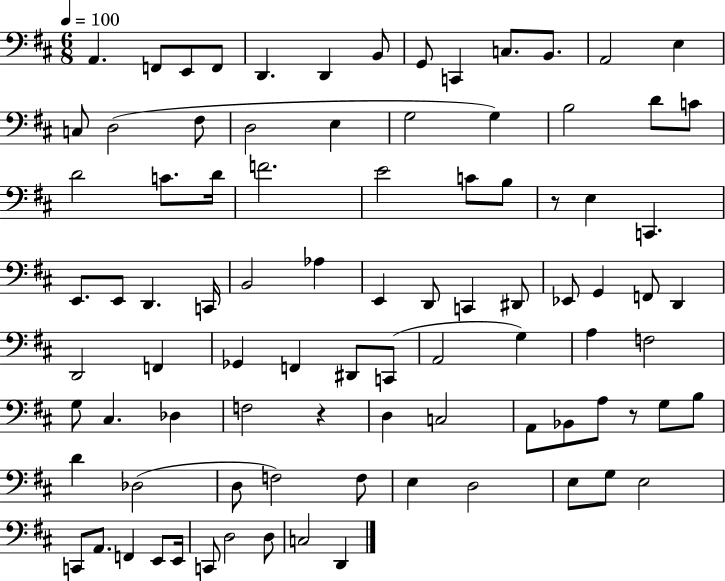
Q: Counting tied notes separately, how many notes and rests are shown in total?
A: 90